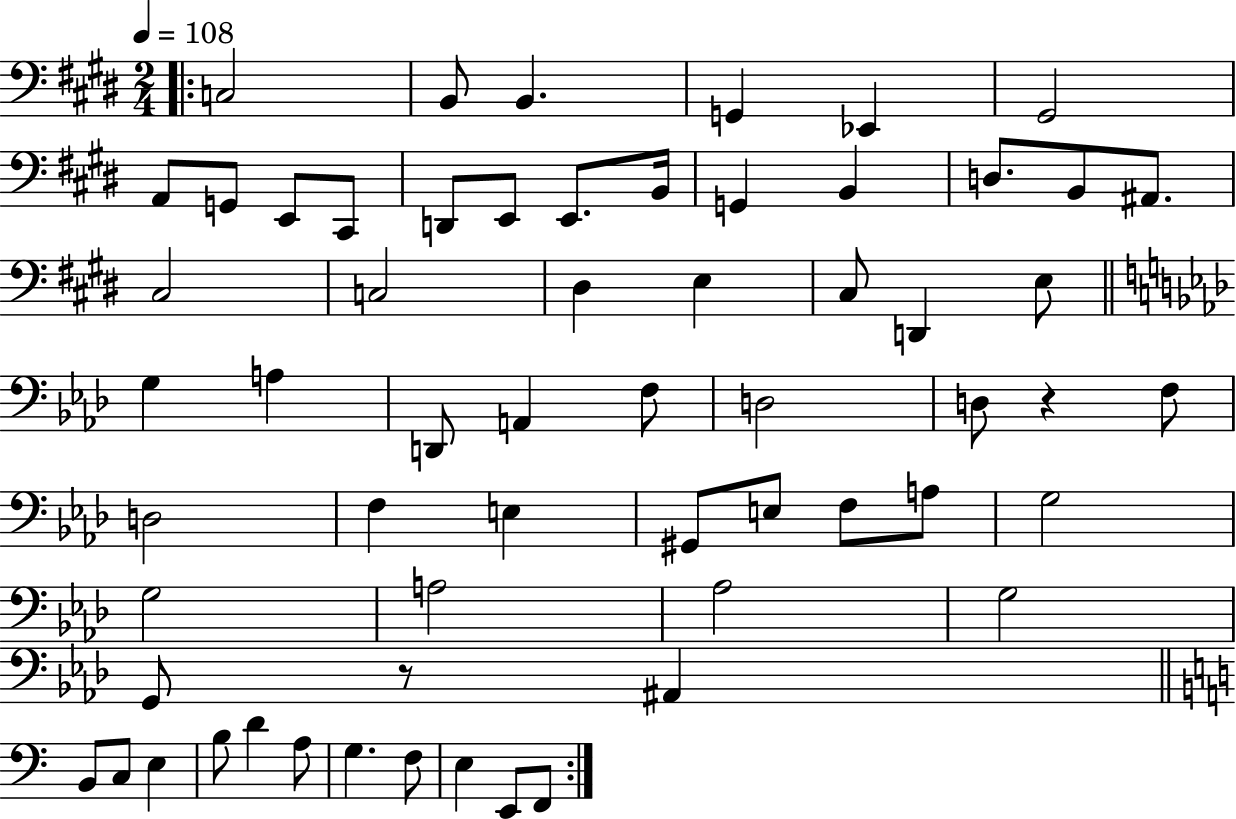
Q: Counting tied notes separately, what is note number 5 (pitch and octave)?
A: Eb2